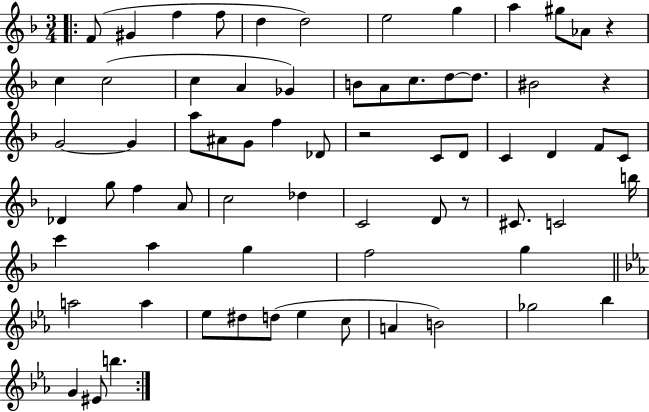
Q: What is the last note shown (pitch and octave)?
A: B5